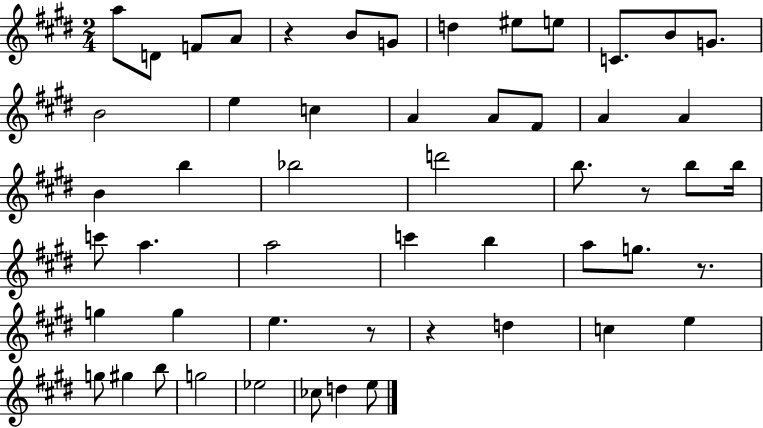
{
  \clef treble
  \numericTimeSignature
  \time 2/4
  \key e \major
  a''8 d'8 f'8 a'8 | r4 b'8 g'8 | d''4 eis''8 e''8 | c'8. b'8 g'8. | \break b'2 | e''4 c''4 | a'4 a'8 fis'8 | a'4 a'4 | \break b'4 b''4 | bes''2 | d'''2 | b''8. r8 b''8 b''16 | \break c'''8 a''4. | a''2 | c'''4 b''4 | a''8 g''8. r8. | \break g''4 g''4 | e''4. r8 | r4 d''4 | c''4 e''4 | \break g''8 gis''4 b''8 | g''2 | ees''2 | ces''8 d''4 e''8 | \break \bar "|."
}